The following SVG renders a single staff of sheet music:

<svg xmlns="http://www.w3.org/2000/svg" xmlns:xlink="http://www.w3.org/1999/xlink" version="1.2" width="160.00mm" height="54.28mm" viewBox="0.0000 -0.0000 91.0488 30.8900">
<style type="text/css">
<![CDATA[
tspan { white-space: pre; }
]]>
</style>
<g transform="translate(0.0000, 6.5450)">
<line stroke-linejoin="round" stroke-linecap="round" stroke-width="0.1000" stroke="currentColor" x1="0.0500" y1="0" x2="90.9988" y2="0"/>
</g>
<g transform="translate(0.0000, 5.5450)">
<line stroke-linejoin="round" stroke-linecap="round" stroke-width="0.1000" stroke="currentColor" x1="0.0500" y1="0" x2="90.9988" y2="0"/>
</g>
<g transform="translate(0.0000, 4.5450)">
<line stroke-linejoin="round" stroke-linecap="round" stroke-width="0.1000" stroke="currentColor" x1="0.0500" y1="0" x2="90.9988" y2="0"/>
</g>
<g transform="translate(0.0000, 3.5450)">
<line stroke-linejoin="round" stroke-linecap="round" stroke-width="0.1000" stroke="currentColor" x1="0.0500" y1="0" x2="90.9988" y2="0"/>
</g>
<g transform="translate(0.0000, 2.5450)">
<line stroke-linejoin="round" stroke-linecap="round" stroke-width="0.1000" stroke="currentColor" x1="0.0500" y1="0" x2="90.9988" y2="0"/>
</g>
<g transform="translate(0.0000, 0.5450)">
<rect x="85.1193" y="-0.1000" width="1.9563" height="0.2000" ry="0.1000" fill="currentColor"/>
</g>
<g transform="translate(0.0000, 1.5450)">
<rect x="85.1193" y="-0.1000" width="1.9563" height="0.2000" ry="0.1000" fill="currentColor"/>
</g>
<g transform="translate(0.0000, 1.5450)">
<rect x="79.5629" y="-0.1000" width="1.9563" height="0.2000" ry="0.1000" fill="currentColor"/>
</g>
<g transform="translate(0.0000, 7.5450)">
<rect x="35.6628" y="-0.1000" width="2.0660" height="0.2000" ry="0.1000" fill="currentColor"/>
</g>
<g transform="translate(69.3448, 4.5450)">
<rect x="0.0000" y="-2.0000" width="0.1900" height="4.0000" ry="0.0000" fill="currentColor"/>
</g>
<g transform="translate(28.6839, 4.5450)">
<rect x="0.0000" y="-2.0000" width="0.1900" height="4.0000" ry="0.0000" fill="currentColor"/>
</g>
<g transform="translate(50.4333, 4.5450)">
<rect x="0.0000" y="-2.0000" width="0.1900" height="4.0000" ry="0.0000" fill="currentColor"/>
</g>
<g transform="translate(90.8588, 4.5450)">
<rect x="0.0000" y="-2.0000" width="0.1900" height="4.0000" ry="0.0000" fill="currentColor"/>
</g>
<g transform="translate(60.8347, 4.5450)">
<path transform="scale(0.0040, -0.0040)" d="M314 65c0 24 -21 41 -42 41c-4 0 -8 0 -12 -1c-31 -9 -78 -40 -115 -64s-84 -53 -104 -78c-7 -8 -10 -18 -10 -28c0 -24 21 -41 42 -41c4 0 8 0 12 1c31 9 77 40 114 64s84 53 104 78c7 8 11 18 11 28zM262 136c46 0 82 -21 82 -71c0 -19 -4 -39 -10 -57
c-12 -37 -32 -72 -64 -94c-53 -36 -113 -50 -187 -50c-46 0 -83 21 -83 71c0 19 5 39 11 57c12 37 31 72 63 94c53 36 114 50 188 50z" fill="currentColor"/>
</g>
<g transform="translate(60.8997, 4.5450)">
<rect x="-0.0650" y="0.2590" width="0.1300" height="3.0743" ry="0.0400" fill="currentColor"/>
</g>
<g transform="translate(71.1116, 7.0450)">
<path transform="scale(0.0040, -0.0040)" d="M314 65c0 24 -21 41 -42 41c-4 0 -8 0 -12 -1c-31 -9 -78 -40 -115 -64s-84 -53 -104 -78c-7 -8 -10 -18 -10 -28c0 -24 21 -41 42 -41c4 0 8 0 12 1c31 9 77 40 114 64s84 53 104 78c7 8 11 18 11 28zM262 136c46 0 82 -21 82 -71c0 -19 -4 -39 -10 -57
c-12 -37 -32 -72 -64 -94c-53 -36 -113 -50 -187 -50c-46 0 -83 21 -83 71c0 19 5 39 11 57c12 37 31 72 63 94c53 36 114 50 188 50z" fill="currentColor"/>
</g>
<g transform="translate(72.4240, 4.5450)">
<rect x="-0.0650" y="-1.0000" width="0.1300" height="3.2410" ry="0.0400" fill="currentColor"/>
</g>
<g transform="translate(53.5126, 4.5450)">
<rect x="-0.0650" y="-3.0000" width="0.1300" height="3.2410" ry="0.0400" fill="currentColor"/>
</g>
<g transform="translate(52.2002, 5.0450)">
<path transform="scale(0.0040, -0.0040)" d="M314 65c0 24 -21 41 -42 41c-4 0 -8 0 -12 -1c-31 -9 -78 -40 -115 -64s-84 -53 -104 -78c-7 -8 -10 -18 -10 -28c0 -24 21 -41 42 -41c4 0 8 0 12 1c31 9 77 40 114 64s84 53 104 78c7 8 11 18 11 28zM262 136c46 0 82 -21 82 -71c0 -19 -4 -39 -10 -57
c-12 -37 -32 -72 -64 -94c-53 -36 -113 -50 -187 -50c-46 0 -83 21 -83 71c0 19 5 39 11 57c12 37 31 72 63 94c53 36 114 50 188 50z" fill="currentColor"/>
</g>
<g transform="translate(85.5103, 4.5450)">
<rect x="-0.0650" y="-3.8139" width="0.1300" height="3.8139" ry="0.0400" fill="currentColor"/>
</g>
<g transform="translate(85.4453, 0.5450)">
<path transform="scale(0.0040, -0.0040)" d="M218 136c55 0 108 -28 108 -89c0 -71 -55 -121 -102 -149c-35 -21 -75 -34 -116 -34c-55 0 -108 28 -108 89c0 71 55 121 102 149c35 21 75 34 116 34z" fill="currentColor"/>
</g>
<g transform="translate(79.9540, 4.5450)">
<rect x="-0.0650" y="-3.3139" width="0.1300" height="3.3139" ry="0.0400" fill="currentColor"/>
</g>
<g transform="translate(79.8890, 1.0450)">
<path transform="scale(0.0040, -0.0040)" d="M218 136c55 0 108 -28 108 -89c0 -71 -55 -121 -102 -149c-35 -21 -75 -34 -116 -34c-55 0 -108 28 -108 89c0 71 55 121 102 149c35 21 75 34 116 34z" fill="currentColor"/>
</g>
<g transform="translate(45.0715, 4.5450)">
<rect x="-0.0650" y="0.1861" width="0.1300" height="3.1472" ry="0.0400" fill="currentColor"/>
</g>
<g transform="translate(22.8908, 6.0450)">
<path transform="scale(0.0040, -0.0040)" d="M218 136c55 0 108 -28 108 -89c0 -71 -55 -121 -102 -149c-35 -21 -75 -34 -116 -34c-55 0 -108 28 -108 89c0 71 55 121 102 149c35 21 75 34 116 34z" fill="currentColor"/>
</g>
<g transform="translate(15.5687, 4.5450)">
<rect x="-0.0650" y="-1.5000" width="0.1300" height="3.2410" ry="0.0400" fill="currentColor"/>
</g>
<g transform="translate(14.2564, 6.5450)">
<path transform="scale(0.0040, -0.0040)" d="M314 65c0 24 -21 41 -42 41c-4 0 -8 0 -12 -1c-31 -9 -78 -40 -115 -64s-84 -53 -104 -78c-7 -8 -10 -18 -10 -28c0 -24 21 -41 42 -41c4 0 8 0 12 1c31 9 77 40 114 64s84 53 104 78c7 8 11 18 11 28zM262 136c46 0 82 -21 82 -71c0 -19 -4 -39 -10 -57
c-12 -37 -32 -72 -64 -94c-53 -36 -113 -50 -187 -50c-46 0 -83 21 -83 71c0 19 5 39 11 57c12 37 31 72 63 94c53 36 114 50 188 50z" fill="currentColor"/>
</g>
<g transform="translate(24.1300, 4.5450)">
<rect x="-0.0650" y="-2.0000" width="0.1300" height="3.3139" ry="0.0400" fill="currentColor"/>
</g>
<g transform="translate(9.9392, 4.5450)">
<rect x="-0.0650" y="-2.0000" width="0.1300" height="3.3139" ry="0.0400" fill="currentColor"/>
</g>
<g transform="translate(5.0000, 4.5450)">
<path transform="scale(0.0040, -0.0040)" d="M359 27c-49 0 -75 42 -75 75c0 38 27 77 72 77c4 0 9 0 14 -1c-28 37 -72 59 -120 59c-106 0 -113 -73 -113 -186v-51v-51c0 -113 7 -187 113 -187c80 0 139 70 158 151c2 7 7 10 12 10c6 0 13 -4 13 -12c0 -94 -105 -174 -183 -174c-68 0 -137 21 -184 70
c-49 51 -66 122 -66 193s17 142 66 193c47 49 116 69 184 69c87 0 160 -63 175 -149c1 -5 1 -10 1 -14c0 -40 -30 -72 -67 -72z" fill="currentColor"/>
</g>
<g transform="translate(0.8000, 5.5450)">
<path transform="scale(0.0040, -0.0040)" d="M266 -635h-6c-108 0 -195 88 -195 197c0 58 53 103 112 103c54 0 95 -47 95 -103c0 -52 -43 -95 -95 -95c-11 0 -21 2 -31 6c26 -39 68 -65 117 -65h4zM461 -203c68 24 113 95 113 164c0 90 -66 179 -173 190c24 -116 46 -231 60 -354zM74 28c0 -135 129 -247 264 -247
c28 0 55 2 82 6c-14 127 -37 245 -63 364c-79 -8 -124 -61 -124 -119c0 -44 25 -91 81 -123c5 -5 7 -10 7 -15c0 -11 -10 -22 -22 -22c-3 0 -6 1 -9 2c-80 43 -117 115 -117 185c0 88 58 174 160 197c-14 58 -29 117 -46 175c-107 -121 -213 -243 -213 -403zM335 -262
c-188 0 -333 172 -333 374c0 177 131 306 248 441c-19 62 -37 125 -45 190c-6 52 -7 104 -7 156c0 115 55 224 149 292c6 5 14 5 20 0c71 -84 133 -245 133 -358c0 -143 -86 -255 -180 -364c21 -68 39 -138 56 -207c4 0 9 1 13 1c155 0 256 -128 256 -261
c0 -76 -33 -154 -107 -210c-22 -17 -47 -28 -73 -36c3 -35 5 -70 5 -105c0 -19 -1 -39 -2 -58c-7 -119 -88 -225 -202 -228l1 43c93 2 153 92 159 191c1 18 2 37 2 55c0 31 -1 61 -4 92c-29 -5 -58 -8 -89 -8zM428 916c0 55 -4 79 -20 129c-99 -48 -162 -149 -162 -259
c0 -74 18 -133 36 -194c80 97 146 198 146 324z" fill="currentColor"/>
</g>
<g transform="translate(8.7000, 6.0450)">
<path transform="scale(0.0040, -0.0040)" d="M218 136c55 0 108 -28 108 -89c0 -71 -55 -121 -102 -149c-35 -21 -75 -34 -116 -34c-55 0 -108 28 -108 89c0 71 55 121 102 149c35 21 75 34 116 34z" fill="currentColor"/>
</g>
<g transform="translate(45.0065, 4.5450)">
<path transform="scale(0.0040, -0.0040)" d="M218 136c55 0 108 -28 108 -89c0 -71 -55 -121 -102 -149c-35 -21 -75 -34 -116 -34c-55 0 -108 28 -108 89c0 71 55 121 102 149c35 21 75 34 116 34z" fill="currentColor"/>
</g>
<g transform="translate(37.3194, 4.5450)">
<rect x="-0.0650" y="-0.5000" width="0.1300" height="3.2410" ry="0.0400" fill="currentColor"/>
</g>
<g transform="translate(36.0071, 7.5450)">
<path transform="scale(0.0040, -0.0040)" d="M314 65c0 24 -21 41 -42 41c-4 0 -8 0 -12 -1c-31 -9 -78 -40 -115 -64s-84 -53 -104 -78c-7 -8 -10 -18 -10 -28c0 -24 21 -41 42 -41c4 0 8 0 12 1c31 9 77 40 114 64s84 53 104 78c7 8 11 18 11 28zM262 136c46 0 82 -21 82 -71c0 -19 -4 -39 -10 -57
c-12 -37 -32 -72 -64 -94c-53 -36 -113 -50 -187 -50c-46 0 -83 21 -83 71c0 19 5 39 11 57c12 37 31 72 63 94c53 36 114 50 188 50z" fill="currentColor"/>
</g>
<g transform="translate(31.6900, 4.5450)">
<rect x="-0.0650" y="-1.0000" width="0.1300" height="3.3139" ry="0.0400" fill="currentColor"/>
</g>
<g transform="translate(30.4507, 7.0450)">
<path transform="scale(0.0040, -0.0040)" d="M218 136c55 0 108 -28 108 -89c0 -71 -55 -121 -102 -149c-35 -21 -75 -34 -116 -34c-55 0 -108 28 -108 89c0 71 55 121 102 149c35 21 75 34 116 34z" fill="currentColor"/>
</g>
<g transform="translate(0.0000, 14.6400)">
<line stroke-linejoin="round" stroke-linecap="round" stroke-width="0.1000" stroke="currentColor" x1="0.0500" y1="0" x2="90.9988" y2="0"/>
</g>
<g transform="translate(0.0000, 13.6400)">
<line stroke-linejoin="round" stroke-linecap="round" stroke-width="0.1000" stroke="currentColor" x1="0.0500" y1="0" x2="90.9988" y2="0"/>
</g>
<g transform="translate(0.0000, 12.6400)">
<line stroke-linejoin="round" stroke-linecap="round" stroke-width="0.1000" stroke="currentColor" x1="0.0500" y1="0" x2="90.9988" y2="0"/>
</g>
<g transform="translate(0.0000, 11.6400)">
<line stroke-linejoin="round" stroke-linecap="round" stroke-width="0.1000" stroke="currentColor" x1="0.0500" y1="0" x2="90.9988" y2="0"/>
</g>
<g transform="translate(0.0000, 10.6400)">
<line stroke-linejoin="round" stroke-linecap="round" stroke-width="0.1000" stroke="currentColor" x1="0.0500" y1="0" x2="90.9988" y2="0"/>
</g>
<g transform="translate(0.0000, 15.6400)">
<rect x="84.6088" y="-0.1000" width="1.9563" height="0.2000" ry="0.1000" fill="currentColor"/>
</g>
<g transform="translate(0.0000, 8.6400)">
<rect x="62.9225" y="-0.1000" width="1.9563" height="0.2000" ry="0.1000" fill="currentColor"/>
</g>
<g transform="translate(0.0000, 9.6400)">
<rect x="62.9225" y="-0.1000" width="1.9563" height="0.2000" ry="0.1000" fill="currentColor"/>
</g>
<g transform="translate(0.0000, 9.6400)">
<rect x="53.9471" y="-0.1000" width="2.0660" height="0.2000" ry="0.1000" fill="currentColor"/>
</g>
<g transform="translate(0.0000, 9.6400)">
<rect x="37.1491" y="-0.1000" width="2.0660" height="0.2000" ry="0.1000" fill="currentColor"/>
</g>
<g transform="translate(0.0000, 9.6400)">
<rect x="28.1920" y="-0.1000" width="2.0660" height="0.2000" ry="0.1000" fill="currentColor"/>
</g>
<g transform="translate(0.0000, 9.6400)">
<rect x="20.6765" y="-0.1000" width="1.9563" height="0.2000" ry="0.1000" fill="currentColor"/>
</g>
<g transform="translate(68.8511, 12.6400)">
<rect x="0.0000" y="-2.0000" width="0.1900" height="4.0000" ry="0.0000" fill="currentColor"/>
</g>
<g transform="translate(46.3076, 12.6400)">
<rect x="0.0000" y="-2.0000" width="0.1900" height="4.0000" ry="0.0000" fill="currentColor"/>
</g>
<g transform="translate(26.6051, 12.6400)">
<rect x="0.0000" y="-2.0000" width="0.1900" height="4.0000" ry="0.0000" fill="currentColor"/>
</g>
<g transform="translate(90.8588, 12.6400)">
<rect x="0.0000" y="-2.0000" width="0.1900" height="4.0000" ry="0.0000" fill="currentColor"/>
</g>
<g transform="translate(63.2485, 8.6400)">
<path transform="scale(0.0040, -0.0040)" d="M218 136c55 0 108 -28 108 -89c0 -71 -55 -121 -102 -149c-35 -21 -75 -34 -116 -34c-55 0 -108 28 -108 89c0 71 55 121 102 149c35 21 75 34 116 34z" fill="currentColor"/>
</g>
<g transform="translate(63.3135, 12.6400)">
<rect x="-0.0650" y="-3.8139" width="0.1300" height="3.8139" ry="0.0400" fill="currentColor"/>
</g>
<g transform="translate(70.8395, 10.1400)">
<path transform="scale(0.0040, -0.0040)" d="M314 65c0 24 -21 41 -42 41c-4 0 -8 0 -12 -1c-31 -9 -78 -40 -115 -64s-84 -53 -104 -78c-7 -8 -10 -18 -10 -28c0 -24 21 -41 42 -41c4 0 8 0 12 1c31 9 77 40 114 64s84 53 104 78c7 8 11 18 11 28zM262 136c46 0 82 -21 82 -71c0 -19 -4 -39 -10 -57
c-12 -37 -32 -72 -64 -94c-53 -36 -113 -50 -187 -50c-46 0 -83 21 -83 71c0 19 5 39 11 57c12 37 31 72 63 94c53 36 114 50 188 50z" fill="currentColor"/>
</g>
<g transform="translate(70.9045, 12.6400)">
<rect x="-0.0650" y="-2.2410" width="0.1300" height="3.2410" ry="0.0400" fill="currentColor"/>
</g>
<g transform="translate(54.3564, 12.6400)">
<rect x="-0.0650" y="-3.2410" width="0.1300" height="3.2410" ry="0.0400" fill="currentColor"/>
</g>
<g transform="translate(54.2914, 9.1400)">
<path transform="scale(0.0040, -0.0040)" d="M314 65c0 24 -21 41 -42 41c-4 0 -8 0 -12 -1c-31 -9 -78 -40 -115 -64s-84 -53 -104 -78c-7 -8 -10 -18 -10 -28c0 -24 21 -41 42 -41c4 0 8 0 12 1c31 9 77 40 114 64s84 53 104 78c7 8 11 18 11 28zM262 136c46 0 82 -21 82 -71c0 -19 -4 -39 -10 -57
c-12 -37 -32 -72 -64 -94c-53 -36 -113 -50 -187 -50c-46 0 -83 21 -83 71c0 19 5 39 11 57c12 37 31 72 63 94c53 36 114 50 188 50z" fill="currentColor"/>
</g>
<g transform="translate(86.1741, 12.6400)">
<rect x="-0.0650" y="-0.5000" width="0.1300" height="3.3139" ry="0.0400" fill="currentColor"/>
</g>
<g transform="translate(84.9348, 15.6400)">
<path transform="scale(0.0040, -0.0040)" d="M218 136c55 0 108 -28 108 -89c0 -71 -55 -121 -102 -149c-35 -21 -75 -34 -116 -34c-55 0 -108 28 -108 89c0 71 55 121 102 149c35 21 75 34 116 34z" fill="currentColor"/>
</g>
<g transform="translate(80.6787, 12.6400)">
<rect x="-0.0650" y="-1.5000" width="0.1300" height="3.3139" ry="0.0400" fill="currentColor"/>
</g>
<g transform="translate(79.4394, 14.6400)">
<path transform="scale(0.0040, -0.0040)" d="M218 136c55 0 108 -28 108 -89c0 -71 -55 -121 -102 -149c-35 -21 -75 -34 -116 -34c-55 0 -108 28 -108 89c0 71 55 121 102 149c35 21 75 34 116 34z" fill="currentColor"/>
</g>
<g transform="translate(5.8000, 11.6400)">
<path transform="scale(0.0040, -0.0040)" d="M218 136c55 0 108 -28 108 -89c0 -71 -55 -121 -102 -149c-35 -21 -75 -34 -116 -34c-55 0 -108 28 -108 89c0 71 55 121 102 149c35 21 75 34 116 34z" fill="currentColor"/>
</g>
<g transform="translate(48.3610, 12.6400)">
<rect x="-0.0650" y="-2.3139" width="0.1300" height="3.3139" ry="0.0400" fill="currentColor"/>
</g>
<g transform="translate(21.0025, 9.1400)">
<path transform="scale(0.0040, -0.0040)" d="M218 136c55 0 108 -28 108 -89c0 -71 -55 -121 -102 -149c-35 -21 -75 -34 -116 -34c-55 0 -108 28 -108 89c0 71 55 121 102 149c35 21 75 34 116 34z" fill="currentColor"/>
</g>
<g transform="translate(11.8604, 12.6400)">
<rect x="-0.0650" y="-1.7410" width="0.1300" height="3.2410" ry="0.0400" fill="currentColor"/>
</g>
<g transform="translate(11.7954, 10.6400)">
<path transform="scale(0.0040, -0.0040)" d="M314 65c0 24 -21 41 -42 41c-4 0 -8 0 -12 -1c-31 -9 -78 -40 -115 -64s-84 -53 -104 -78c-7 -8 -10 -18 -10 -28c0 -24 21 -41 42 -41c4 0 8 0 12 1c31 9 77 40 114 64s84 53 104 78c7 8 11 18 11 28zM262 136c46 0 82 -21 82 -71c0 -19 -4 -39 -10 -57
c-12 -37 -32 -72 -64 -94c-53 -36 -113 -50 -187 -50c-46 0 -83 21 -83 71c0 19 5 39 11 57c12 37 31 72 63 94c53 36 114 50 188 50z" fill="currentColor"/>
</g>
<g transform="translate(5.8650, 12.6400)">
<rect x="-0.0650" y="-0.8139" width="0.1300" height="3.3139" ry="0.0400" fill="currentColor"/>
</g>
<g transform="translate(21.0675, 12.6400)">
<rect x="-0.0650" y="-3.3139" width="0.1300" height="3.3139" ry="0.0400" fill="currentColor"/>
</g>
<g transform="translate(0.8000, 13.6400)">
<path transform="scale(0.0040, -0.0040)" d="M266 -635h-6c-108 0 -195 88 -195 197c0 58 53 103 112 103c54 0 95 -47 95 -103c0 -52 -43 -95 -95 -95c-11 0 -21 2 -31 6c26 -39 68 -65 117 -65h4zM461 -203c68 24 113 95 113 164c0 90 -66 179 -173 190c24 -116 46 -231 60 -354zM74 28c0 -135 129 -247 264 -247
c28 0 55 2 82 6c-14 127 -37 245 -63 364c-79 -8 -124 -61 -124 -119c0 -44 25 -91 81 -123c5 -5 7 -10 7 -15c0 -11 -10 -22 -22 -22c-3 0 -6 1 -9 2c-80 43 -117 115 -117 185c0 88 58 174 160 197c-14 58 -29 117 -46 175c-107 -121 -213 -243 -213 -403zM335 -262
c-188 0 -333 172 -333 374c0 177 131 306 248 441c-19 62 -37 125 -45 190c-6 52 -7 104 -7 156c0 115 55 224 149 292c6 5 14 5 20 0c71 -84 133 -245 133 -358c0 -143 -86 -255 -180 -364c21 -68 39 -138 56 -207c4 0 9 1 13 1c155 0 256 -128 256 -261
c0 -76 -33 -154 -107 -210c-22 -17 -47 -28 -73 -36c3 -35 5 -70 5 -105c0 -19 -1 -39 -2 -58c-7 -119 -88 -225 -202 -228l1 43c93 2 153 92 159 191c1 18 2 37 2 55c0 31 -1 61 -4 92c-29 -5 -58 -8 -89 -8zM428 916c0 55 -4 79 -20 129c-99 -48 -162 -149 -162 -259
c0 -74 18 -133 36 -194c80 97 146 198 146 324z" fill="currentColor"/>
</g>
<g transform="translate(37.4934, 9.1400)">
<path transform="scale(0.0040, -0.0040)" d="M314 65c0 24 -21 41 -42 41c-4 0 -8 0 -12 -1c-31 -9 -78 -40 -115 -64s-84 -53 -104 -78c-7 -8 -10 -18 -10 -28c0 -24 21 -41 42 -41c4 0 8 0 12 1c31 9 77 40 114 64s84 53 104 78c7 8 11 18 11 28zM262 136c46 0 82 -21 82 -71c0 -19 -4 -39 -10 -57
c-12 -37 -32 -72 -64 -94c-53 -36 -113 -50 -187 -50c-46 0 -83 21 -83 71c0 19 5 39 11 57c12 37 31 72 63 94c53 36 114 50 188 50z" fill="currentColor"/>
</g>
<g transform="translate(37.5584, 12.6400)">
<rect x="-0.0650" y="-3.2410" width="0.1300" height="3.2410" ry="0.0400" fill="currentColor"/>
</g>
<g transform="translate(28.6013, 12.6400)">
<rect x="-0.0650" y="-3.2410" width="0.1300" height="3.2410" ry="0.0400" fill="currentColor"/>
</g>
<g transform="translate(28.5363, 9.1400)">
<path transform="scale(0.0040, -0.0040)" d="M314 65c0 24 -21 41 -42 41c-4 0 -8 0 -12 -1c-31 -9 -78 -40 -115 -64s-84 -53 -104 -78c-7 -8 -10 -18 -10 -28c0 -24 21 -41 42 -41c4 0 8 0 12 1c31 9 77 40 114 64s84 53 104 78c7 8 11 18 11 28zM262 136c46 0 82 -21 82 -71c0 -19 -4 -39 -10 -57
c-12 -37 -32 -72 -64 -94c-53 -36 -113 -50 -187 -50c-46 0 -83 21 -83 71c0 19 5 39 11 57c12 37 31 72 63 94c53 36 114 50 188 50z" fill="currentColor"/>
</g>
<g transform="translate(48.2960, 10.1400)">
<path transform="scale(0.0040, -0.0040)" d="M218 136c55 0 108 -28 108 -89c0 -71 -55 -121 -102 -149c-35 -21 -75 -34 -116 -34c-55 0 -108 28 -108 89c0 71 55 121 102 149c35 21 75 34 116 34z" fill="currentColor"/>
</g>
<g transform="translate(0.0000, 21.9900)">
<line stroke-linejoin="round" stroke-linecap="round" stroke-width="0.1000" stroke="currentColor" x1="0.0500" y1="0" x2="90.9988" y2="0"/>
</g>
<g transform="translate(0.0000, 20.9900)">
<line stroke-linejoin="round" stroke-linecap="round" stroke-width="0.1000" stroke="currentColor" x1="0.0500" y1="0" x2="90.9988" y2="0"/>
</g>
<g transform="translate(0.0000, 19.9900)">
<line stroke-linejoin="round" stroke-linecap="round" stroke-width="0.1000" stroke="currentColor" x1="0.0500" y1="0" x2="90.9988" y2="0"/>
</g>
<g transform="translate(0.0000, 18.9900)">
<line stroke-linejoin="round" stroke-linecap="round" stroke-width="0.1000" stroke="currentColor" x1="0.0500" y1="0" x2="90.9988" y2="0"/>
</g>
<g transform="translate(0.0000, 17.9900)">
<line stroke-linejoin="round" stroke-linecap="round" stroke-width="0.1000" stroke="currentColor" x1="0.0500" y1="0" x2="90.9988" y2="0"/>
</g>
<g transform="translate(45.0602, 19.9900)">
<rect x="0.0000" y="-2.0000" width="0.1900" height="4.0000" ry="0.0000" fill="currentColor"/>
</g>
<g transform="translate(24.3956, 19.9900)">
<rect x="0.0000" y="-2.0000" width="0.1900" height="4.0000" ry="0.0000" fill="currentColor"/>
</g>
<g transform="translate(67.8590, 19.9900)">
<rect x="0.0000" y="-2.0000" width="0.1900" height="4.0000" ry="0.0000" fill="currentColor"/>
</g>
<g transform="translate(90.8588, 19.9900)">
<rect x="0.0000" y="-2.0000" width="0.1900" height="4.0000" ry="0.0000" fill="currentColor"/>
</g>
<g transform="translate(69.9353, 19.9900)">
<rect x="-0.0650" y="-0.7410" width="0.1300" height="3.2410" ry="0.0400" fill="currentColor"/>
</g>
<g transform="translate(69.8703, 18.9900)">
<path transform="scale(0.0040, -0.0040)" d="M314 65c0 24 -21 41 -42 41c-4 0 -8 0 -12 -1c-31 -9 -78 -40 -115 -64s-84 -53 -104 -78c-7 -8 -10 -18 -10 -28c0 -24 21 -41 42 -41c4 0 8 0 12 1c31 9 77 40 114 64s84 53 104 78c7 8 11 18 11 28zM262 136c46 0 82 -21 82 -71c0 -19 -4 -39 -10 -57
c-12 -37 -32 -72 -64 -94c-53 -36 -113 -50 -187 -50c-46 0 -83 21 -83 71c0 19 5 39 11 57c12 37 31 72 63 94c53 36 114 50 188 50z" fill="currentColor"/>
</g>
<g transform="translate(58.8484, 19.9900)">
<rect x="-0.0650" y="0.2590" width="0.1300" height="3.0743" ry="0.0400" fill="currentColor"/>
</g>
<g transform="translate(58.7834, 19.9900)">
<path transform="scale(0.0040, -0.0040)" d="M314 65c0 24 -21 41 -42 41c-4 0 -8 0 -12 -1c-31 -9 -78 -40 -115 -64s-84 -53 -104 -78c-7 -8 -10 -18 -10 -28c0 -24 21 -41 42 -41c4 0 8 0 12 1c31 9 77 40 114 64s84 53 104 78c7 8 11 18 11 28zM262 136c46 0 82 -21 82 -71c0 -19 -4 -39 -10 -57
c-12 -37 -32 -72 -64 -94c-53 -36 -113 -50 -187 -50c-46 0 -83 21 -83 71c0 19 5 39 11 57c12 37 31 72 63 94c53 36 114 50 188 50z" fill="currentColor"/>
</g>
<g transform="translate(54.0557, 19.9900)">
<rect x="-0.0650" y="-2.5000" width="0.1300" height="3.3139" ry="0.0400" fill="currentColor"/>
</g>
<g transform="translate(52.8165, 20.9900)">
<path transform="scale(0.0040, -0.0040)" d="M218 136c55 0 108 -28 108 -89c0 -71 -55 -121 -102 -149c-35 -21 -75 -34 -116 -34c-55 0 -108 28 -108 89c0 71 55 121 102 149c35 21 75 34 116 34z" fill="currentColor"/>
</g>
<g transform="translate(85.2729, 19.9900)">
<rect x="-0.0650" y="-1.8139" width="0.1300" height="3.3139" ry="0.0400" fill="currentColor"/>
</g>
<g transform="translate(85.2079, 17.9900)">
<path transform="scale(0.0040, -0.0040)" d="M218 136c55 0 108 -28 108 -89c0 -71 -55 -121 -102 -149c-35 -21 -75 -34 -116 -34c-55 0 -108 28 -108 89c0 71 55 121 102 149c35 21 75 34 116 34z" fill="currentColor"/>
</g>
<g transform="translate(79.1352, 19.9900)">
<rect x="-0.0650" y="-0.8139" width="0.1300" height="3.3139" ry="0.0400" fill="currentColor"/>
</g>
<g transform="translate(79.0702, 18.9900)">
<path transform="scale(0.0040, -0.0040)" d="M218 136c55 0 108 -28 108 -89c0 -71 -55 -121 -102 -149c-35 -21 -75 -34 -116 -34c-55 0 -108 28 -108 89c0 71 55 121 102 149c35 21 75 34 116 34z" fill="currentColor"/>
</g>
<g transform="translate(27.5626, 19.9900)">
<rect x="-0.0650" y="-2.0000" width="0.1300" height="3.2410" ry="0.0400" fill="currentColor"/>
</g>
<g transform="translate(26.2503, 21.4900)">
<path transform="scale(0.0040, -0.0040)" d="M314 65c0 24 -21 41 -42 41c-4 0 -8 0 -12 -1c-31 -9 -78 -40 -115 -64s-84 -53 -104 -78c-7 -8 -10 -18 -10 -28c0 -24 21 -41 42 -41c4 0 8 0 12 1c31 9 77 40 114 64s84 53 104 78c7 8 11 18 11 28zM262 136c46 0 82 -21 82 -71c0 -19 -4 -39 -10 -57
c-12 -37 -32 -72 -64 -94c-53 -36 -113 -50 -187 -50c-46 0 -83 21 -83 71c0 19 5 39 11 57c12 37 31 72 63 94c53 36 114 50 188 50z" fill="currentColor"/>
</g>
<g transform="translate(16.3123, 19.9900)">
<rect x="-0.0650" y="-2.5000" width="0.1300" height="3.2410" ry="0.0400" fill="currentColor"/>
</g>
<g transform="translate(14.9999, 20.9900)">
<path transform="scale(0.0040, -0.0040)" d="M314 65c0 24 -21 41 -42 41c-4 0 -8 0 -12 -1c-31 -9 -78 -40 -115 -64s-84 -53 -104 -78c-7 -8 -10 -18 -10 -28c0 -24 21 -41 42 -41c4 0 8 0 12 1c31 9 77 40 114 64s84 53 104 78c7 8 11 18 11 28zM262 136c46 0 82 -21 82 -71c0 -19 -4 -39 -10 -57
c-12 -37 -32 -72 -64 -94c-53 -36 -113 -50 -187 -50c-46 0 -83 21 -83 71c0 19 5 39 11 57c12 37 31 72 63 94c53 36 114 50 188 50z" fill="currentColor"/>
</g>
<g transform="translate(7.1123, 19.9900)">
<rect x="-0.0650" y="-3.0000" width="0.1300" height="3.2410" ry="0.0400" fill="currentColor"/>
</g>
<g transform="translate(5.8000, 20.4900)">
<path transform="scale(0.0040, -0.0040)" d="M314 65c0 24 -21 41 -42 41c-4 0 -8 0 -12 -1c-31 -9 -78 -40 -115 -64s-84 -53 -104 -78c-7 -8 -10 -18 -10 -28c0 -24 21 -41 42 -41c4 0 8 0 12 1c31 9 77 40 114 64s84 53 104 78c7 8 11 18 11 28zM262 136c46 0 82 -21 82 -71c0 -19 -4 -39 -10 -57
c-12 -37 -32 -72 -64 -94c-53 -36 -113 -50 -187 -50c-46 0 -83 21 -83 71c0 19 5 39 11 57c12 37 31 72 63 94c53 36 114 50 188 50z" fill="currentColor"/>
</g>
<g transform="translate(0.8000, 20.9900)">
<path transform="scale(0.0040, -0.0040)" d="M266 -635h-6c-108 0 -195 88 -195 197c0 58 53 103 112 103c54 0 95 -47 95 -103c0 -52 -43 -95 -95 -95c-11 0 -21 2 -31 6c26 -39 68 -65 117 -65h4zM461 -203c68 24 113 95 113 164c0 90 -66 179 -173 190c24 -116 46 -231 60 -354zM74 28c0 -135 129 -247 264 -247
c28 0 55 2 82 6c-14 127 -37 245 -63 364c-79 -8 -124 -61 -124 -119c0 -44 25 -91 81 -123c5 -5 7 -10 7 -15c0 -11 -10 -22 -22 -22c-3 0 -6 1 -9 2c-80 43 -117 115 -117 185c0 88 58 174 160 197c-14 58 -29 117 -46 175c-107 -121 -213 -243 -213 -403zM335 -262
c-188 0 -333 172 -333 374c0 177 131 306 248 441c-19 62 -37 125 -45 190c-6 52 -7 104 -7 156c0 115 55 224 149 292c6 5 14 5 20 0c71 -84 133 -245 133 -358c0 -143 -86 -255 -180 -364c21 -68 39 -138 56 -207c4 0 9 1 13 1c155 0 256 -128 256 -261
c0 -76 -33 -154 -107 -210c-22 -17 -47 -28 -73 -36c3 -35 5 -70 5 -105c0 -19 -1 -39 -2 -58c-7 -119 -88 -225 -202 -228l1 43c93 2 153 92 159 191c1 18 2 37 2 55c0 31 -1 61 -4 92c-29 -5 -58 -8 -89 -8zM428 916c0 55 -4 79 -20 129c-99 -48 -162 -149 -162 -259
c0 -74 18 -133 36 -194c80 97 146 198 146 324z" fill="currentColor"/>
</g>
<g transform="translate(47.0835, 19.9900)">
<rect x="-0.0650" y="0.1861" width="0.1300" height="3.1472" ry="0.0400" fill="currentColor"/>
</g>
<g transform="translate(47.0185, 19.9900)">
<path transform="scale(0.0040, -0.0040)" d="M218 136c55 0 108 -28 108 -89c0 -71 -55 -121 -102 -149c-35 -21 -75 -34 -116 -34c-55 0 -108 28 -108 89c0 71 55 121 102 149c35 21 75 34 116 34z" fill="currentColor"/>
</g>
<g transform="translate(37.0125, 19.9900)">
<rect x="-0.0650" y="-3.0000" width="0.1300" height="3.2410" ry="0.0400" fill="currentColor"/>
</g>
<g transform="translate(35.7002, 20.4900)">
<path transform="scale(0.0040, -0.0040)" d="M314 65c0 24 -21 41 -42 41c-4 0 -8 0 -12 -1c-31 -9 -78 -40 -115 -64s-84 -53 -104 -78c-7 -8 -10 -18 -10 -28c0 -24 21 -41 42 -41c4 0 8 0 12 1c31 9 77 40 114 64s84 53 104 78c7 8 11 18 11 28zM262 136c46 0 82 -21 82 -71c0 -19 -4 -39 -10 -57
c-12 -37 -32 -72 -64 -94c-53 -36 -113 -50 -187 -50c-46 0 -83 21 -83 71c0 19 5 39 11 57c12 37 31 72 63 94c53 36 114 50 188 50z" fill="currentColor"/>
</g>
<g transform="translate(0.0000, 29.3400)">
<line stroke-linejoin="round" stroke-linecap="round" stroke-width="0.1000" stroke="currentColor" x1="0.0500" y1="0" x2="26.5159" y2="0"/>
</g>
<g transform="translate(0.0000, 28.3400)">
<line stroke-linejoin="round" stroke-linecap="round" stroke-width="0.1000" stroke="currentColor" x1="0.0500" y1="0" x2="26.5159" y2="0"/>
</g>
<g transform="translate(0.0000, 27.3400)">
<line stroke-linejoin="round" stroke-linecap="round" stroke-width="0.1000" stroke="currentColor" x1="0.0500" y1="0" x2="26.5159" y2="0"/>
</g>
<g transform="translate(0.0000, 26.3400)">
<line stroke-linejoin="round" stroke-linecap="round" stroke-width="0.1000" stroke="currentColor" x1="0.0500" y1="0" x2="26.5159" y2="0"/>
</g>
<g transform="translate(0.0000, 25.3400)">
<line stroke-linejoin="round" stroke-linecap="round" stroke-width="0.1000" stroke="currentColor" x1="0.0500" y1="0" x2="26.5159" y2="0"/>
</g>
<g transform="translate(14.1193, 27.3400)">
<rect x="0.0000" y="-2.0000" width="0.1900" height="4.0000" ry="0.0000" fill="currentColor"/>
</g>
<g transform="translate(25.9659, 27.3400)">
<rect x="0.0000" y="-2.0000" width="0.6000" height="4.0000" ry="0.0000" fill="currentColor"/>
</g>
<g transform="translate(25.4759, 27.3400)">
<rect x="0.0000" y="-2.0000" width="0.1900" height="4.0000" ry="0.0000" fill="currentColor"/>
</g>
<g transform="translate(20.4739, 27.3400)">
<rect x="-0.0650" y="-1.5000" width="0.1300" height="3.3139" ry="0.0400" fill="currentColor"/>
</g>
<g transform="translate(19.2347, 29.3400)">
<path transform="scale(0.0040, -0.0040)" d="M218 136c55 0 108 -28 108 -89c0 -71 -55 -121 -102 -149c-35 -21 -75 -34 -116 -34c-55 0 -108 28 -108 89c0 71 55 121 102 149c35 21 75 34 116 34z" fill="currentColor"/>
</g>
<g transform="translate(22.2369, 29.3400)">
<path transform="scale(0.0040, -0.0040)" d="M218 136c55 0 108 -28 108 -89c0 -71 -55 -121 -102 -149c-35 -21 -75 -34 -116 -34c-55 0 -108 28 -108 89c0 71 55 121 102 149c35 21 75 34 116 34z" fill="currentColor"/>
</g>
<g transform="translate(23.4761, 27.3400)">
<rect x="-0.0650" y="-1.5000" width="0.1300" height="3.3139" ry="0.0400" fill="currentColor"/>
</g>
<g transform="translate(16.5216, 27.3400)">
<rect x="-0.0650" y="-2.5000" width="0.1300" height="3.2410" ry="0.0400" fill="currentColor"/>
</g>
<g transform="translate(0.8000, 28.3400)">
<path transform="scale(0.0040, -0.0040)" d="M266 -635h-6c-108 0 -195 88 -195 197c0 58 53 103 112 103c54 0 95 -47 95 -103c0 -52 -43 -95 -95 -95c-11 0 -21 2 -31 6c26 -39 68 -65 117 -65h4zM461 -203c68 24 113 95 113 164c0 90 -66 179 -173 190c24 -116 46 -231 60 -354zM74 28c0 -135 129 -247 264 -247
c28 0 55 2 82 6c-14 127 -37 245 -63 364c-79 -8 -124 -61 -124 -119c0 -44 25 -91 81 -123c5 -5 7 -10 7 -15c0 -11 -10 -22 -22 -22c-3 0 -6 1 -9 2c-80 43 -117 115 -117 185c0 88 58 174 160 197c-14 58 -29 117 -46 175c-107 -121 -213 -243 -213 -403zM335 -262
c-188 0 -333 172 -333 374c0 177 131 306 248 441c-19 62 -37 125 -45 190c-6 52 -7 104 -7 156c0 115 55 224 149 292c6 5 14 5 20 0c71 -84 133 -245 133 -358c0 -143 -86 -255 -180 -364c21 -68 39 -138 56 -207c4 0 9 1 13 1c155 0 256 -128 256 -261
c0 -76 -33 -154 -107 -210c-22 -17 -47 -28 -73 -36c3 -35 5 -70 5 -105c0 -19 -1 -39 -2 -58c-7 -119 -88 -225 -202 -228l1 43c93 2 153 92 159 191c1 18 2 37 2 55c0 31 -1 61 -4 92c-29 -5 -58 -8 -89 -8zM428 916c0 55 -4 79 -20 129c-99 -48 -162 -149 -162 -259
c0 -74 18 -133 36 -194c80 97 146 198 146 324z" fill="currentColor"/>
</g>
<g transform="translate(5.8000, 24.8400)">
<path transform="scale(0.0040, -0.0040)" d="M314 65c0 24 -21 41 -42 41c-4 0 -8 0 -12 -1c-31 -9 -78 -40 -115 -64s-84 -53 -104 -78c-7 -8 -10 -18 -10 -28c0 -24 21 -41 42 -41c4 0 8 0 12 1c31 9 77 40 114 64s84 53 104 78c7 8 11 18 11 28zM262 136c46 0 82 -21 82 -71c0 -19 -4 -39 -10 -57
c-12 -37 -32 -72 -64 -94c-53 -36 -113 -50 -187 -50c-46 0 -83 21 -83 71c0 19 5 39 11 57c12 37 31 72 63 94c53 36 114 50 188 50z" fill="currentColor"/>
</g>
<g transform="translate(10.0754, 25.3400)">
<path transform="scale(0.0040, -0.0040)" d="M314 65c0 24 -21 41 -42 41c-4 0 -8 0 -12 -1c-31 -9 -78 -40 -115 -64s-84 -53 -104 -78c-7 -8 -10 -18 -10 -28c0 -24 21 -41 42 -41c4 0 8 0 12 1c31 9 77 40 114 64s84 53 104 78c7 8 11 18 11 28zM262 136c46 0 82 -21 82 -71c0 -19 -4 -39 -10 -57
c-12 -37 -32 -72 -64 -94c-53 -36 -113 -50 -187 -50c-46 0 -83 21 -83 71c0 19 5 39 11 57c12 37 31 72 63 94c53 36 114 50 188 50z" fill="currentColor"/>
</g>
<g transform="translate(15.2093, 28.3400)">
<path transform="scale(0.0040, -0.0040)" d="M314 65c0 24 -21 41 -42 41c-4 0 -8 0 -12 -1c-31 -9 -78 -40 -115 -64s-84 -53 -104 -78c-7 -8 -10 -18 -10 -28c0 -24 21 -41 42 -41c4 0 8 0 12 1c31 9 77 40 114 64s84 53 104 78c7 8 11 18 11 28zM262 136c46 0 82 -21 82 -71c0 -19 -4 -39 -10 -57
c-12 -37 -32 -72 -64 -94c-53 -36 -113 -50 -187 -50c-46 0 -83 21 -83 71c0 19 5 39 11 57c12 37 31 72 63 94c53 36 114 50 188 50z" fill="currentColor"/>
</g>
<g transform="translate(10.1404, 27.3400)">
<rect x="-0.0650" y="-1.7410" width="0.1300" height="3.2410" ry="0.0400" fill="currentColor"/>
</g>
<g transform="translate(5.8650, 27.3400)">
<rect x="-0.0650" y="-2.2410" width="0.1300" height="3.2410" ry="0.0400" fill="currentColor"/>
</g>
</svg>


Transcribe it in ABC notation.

X:1
T:
M:C
L:1/8
K:C
F2 E4 F2 | D2 C4 B2 | A4 B4 | D4 b2 c'2 |
d2 f4 b2 | b4 b4 | g2 b4 c'2 | g4 E2 C2 |
A4 G4 | F4 A4 | B2 G2 B4 | d4 d2 f2 |
g4 f4 | G4 E2 E2 |]